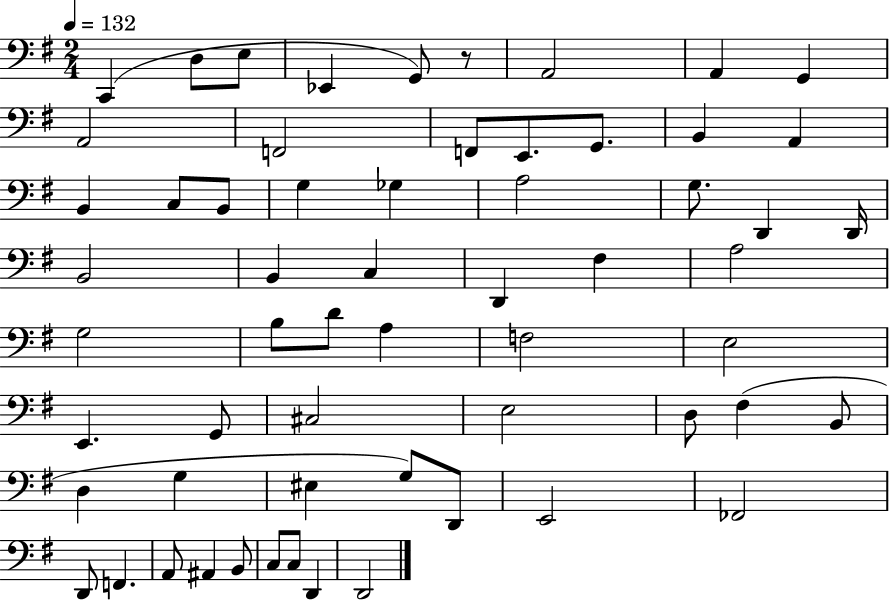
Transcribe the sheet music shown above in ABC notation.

X:1
T:
M:2/4
L:1/8
Q:1/4=132
K:G clef=bass
(C,,2 D, E, | _E,,2 G,,) z | A,,4 | A,,2 G,,2 |
A,,4 | =F,,4 | =F,, E,,3/2 G,,3/2 | B,,2 A,,2 |
B,,2 C, B,, | G,2 _G,2 | A,4 | G,3/2 D,,2 D,,/2 |
B,,4 | B,,2 C,2 | D,,2 F,2 | A,4 |
G,4 | B, D A,2 | =F,4 | E,4 |
E,,3 G,, | ^C,4 | E,4 | D, (F,2 B,, |
D,2 G,2 | ^E,2 G,) D,, | E,,4 | _F,,4 |
D,, =F,,3 | A,, ^A,,2 B,, | C, C, D,,2 | D,,4 |]